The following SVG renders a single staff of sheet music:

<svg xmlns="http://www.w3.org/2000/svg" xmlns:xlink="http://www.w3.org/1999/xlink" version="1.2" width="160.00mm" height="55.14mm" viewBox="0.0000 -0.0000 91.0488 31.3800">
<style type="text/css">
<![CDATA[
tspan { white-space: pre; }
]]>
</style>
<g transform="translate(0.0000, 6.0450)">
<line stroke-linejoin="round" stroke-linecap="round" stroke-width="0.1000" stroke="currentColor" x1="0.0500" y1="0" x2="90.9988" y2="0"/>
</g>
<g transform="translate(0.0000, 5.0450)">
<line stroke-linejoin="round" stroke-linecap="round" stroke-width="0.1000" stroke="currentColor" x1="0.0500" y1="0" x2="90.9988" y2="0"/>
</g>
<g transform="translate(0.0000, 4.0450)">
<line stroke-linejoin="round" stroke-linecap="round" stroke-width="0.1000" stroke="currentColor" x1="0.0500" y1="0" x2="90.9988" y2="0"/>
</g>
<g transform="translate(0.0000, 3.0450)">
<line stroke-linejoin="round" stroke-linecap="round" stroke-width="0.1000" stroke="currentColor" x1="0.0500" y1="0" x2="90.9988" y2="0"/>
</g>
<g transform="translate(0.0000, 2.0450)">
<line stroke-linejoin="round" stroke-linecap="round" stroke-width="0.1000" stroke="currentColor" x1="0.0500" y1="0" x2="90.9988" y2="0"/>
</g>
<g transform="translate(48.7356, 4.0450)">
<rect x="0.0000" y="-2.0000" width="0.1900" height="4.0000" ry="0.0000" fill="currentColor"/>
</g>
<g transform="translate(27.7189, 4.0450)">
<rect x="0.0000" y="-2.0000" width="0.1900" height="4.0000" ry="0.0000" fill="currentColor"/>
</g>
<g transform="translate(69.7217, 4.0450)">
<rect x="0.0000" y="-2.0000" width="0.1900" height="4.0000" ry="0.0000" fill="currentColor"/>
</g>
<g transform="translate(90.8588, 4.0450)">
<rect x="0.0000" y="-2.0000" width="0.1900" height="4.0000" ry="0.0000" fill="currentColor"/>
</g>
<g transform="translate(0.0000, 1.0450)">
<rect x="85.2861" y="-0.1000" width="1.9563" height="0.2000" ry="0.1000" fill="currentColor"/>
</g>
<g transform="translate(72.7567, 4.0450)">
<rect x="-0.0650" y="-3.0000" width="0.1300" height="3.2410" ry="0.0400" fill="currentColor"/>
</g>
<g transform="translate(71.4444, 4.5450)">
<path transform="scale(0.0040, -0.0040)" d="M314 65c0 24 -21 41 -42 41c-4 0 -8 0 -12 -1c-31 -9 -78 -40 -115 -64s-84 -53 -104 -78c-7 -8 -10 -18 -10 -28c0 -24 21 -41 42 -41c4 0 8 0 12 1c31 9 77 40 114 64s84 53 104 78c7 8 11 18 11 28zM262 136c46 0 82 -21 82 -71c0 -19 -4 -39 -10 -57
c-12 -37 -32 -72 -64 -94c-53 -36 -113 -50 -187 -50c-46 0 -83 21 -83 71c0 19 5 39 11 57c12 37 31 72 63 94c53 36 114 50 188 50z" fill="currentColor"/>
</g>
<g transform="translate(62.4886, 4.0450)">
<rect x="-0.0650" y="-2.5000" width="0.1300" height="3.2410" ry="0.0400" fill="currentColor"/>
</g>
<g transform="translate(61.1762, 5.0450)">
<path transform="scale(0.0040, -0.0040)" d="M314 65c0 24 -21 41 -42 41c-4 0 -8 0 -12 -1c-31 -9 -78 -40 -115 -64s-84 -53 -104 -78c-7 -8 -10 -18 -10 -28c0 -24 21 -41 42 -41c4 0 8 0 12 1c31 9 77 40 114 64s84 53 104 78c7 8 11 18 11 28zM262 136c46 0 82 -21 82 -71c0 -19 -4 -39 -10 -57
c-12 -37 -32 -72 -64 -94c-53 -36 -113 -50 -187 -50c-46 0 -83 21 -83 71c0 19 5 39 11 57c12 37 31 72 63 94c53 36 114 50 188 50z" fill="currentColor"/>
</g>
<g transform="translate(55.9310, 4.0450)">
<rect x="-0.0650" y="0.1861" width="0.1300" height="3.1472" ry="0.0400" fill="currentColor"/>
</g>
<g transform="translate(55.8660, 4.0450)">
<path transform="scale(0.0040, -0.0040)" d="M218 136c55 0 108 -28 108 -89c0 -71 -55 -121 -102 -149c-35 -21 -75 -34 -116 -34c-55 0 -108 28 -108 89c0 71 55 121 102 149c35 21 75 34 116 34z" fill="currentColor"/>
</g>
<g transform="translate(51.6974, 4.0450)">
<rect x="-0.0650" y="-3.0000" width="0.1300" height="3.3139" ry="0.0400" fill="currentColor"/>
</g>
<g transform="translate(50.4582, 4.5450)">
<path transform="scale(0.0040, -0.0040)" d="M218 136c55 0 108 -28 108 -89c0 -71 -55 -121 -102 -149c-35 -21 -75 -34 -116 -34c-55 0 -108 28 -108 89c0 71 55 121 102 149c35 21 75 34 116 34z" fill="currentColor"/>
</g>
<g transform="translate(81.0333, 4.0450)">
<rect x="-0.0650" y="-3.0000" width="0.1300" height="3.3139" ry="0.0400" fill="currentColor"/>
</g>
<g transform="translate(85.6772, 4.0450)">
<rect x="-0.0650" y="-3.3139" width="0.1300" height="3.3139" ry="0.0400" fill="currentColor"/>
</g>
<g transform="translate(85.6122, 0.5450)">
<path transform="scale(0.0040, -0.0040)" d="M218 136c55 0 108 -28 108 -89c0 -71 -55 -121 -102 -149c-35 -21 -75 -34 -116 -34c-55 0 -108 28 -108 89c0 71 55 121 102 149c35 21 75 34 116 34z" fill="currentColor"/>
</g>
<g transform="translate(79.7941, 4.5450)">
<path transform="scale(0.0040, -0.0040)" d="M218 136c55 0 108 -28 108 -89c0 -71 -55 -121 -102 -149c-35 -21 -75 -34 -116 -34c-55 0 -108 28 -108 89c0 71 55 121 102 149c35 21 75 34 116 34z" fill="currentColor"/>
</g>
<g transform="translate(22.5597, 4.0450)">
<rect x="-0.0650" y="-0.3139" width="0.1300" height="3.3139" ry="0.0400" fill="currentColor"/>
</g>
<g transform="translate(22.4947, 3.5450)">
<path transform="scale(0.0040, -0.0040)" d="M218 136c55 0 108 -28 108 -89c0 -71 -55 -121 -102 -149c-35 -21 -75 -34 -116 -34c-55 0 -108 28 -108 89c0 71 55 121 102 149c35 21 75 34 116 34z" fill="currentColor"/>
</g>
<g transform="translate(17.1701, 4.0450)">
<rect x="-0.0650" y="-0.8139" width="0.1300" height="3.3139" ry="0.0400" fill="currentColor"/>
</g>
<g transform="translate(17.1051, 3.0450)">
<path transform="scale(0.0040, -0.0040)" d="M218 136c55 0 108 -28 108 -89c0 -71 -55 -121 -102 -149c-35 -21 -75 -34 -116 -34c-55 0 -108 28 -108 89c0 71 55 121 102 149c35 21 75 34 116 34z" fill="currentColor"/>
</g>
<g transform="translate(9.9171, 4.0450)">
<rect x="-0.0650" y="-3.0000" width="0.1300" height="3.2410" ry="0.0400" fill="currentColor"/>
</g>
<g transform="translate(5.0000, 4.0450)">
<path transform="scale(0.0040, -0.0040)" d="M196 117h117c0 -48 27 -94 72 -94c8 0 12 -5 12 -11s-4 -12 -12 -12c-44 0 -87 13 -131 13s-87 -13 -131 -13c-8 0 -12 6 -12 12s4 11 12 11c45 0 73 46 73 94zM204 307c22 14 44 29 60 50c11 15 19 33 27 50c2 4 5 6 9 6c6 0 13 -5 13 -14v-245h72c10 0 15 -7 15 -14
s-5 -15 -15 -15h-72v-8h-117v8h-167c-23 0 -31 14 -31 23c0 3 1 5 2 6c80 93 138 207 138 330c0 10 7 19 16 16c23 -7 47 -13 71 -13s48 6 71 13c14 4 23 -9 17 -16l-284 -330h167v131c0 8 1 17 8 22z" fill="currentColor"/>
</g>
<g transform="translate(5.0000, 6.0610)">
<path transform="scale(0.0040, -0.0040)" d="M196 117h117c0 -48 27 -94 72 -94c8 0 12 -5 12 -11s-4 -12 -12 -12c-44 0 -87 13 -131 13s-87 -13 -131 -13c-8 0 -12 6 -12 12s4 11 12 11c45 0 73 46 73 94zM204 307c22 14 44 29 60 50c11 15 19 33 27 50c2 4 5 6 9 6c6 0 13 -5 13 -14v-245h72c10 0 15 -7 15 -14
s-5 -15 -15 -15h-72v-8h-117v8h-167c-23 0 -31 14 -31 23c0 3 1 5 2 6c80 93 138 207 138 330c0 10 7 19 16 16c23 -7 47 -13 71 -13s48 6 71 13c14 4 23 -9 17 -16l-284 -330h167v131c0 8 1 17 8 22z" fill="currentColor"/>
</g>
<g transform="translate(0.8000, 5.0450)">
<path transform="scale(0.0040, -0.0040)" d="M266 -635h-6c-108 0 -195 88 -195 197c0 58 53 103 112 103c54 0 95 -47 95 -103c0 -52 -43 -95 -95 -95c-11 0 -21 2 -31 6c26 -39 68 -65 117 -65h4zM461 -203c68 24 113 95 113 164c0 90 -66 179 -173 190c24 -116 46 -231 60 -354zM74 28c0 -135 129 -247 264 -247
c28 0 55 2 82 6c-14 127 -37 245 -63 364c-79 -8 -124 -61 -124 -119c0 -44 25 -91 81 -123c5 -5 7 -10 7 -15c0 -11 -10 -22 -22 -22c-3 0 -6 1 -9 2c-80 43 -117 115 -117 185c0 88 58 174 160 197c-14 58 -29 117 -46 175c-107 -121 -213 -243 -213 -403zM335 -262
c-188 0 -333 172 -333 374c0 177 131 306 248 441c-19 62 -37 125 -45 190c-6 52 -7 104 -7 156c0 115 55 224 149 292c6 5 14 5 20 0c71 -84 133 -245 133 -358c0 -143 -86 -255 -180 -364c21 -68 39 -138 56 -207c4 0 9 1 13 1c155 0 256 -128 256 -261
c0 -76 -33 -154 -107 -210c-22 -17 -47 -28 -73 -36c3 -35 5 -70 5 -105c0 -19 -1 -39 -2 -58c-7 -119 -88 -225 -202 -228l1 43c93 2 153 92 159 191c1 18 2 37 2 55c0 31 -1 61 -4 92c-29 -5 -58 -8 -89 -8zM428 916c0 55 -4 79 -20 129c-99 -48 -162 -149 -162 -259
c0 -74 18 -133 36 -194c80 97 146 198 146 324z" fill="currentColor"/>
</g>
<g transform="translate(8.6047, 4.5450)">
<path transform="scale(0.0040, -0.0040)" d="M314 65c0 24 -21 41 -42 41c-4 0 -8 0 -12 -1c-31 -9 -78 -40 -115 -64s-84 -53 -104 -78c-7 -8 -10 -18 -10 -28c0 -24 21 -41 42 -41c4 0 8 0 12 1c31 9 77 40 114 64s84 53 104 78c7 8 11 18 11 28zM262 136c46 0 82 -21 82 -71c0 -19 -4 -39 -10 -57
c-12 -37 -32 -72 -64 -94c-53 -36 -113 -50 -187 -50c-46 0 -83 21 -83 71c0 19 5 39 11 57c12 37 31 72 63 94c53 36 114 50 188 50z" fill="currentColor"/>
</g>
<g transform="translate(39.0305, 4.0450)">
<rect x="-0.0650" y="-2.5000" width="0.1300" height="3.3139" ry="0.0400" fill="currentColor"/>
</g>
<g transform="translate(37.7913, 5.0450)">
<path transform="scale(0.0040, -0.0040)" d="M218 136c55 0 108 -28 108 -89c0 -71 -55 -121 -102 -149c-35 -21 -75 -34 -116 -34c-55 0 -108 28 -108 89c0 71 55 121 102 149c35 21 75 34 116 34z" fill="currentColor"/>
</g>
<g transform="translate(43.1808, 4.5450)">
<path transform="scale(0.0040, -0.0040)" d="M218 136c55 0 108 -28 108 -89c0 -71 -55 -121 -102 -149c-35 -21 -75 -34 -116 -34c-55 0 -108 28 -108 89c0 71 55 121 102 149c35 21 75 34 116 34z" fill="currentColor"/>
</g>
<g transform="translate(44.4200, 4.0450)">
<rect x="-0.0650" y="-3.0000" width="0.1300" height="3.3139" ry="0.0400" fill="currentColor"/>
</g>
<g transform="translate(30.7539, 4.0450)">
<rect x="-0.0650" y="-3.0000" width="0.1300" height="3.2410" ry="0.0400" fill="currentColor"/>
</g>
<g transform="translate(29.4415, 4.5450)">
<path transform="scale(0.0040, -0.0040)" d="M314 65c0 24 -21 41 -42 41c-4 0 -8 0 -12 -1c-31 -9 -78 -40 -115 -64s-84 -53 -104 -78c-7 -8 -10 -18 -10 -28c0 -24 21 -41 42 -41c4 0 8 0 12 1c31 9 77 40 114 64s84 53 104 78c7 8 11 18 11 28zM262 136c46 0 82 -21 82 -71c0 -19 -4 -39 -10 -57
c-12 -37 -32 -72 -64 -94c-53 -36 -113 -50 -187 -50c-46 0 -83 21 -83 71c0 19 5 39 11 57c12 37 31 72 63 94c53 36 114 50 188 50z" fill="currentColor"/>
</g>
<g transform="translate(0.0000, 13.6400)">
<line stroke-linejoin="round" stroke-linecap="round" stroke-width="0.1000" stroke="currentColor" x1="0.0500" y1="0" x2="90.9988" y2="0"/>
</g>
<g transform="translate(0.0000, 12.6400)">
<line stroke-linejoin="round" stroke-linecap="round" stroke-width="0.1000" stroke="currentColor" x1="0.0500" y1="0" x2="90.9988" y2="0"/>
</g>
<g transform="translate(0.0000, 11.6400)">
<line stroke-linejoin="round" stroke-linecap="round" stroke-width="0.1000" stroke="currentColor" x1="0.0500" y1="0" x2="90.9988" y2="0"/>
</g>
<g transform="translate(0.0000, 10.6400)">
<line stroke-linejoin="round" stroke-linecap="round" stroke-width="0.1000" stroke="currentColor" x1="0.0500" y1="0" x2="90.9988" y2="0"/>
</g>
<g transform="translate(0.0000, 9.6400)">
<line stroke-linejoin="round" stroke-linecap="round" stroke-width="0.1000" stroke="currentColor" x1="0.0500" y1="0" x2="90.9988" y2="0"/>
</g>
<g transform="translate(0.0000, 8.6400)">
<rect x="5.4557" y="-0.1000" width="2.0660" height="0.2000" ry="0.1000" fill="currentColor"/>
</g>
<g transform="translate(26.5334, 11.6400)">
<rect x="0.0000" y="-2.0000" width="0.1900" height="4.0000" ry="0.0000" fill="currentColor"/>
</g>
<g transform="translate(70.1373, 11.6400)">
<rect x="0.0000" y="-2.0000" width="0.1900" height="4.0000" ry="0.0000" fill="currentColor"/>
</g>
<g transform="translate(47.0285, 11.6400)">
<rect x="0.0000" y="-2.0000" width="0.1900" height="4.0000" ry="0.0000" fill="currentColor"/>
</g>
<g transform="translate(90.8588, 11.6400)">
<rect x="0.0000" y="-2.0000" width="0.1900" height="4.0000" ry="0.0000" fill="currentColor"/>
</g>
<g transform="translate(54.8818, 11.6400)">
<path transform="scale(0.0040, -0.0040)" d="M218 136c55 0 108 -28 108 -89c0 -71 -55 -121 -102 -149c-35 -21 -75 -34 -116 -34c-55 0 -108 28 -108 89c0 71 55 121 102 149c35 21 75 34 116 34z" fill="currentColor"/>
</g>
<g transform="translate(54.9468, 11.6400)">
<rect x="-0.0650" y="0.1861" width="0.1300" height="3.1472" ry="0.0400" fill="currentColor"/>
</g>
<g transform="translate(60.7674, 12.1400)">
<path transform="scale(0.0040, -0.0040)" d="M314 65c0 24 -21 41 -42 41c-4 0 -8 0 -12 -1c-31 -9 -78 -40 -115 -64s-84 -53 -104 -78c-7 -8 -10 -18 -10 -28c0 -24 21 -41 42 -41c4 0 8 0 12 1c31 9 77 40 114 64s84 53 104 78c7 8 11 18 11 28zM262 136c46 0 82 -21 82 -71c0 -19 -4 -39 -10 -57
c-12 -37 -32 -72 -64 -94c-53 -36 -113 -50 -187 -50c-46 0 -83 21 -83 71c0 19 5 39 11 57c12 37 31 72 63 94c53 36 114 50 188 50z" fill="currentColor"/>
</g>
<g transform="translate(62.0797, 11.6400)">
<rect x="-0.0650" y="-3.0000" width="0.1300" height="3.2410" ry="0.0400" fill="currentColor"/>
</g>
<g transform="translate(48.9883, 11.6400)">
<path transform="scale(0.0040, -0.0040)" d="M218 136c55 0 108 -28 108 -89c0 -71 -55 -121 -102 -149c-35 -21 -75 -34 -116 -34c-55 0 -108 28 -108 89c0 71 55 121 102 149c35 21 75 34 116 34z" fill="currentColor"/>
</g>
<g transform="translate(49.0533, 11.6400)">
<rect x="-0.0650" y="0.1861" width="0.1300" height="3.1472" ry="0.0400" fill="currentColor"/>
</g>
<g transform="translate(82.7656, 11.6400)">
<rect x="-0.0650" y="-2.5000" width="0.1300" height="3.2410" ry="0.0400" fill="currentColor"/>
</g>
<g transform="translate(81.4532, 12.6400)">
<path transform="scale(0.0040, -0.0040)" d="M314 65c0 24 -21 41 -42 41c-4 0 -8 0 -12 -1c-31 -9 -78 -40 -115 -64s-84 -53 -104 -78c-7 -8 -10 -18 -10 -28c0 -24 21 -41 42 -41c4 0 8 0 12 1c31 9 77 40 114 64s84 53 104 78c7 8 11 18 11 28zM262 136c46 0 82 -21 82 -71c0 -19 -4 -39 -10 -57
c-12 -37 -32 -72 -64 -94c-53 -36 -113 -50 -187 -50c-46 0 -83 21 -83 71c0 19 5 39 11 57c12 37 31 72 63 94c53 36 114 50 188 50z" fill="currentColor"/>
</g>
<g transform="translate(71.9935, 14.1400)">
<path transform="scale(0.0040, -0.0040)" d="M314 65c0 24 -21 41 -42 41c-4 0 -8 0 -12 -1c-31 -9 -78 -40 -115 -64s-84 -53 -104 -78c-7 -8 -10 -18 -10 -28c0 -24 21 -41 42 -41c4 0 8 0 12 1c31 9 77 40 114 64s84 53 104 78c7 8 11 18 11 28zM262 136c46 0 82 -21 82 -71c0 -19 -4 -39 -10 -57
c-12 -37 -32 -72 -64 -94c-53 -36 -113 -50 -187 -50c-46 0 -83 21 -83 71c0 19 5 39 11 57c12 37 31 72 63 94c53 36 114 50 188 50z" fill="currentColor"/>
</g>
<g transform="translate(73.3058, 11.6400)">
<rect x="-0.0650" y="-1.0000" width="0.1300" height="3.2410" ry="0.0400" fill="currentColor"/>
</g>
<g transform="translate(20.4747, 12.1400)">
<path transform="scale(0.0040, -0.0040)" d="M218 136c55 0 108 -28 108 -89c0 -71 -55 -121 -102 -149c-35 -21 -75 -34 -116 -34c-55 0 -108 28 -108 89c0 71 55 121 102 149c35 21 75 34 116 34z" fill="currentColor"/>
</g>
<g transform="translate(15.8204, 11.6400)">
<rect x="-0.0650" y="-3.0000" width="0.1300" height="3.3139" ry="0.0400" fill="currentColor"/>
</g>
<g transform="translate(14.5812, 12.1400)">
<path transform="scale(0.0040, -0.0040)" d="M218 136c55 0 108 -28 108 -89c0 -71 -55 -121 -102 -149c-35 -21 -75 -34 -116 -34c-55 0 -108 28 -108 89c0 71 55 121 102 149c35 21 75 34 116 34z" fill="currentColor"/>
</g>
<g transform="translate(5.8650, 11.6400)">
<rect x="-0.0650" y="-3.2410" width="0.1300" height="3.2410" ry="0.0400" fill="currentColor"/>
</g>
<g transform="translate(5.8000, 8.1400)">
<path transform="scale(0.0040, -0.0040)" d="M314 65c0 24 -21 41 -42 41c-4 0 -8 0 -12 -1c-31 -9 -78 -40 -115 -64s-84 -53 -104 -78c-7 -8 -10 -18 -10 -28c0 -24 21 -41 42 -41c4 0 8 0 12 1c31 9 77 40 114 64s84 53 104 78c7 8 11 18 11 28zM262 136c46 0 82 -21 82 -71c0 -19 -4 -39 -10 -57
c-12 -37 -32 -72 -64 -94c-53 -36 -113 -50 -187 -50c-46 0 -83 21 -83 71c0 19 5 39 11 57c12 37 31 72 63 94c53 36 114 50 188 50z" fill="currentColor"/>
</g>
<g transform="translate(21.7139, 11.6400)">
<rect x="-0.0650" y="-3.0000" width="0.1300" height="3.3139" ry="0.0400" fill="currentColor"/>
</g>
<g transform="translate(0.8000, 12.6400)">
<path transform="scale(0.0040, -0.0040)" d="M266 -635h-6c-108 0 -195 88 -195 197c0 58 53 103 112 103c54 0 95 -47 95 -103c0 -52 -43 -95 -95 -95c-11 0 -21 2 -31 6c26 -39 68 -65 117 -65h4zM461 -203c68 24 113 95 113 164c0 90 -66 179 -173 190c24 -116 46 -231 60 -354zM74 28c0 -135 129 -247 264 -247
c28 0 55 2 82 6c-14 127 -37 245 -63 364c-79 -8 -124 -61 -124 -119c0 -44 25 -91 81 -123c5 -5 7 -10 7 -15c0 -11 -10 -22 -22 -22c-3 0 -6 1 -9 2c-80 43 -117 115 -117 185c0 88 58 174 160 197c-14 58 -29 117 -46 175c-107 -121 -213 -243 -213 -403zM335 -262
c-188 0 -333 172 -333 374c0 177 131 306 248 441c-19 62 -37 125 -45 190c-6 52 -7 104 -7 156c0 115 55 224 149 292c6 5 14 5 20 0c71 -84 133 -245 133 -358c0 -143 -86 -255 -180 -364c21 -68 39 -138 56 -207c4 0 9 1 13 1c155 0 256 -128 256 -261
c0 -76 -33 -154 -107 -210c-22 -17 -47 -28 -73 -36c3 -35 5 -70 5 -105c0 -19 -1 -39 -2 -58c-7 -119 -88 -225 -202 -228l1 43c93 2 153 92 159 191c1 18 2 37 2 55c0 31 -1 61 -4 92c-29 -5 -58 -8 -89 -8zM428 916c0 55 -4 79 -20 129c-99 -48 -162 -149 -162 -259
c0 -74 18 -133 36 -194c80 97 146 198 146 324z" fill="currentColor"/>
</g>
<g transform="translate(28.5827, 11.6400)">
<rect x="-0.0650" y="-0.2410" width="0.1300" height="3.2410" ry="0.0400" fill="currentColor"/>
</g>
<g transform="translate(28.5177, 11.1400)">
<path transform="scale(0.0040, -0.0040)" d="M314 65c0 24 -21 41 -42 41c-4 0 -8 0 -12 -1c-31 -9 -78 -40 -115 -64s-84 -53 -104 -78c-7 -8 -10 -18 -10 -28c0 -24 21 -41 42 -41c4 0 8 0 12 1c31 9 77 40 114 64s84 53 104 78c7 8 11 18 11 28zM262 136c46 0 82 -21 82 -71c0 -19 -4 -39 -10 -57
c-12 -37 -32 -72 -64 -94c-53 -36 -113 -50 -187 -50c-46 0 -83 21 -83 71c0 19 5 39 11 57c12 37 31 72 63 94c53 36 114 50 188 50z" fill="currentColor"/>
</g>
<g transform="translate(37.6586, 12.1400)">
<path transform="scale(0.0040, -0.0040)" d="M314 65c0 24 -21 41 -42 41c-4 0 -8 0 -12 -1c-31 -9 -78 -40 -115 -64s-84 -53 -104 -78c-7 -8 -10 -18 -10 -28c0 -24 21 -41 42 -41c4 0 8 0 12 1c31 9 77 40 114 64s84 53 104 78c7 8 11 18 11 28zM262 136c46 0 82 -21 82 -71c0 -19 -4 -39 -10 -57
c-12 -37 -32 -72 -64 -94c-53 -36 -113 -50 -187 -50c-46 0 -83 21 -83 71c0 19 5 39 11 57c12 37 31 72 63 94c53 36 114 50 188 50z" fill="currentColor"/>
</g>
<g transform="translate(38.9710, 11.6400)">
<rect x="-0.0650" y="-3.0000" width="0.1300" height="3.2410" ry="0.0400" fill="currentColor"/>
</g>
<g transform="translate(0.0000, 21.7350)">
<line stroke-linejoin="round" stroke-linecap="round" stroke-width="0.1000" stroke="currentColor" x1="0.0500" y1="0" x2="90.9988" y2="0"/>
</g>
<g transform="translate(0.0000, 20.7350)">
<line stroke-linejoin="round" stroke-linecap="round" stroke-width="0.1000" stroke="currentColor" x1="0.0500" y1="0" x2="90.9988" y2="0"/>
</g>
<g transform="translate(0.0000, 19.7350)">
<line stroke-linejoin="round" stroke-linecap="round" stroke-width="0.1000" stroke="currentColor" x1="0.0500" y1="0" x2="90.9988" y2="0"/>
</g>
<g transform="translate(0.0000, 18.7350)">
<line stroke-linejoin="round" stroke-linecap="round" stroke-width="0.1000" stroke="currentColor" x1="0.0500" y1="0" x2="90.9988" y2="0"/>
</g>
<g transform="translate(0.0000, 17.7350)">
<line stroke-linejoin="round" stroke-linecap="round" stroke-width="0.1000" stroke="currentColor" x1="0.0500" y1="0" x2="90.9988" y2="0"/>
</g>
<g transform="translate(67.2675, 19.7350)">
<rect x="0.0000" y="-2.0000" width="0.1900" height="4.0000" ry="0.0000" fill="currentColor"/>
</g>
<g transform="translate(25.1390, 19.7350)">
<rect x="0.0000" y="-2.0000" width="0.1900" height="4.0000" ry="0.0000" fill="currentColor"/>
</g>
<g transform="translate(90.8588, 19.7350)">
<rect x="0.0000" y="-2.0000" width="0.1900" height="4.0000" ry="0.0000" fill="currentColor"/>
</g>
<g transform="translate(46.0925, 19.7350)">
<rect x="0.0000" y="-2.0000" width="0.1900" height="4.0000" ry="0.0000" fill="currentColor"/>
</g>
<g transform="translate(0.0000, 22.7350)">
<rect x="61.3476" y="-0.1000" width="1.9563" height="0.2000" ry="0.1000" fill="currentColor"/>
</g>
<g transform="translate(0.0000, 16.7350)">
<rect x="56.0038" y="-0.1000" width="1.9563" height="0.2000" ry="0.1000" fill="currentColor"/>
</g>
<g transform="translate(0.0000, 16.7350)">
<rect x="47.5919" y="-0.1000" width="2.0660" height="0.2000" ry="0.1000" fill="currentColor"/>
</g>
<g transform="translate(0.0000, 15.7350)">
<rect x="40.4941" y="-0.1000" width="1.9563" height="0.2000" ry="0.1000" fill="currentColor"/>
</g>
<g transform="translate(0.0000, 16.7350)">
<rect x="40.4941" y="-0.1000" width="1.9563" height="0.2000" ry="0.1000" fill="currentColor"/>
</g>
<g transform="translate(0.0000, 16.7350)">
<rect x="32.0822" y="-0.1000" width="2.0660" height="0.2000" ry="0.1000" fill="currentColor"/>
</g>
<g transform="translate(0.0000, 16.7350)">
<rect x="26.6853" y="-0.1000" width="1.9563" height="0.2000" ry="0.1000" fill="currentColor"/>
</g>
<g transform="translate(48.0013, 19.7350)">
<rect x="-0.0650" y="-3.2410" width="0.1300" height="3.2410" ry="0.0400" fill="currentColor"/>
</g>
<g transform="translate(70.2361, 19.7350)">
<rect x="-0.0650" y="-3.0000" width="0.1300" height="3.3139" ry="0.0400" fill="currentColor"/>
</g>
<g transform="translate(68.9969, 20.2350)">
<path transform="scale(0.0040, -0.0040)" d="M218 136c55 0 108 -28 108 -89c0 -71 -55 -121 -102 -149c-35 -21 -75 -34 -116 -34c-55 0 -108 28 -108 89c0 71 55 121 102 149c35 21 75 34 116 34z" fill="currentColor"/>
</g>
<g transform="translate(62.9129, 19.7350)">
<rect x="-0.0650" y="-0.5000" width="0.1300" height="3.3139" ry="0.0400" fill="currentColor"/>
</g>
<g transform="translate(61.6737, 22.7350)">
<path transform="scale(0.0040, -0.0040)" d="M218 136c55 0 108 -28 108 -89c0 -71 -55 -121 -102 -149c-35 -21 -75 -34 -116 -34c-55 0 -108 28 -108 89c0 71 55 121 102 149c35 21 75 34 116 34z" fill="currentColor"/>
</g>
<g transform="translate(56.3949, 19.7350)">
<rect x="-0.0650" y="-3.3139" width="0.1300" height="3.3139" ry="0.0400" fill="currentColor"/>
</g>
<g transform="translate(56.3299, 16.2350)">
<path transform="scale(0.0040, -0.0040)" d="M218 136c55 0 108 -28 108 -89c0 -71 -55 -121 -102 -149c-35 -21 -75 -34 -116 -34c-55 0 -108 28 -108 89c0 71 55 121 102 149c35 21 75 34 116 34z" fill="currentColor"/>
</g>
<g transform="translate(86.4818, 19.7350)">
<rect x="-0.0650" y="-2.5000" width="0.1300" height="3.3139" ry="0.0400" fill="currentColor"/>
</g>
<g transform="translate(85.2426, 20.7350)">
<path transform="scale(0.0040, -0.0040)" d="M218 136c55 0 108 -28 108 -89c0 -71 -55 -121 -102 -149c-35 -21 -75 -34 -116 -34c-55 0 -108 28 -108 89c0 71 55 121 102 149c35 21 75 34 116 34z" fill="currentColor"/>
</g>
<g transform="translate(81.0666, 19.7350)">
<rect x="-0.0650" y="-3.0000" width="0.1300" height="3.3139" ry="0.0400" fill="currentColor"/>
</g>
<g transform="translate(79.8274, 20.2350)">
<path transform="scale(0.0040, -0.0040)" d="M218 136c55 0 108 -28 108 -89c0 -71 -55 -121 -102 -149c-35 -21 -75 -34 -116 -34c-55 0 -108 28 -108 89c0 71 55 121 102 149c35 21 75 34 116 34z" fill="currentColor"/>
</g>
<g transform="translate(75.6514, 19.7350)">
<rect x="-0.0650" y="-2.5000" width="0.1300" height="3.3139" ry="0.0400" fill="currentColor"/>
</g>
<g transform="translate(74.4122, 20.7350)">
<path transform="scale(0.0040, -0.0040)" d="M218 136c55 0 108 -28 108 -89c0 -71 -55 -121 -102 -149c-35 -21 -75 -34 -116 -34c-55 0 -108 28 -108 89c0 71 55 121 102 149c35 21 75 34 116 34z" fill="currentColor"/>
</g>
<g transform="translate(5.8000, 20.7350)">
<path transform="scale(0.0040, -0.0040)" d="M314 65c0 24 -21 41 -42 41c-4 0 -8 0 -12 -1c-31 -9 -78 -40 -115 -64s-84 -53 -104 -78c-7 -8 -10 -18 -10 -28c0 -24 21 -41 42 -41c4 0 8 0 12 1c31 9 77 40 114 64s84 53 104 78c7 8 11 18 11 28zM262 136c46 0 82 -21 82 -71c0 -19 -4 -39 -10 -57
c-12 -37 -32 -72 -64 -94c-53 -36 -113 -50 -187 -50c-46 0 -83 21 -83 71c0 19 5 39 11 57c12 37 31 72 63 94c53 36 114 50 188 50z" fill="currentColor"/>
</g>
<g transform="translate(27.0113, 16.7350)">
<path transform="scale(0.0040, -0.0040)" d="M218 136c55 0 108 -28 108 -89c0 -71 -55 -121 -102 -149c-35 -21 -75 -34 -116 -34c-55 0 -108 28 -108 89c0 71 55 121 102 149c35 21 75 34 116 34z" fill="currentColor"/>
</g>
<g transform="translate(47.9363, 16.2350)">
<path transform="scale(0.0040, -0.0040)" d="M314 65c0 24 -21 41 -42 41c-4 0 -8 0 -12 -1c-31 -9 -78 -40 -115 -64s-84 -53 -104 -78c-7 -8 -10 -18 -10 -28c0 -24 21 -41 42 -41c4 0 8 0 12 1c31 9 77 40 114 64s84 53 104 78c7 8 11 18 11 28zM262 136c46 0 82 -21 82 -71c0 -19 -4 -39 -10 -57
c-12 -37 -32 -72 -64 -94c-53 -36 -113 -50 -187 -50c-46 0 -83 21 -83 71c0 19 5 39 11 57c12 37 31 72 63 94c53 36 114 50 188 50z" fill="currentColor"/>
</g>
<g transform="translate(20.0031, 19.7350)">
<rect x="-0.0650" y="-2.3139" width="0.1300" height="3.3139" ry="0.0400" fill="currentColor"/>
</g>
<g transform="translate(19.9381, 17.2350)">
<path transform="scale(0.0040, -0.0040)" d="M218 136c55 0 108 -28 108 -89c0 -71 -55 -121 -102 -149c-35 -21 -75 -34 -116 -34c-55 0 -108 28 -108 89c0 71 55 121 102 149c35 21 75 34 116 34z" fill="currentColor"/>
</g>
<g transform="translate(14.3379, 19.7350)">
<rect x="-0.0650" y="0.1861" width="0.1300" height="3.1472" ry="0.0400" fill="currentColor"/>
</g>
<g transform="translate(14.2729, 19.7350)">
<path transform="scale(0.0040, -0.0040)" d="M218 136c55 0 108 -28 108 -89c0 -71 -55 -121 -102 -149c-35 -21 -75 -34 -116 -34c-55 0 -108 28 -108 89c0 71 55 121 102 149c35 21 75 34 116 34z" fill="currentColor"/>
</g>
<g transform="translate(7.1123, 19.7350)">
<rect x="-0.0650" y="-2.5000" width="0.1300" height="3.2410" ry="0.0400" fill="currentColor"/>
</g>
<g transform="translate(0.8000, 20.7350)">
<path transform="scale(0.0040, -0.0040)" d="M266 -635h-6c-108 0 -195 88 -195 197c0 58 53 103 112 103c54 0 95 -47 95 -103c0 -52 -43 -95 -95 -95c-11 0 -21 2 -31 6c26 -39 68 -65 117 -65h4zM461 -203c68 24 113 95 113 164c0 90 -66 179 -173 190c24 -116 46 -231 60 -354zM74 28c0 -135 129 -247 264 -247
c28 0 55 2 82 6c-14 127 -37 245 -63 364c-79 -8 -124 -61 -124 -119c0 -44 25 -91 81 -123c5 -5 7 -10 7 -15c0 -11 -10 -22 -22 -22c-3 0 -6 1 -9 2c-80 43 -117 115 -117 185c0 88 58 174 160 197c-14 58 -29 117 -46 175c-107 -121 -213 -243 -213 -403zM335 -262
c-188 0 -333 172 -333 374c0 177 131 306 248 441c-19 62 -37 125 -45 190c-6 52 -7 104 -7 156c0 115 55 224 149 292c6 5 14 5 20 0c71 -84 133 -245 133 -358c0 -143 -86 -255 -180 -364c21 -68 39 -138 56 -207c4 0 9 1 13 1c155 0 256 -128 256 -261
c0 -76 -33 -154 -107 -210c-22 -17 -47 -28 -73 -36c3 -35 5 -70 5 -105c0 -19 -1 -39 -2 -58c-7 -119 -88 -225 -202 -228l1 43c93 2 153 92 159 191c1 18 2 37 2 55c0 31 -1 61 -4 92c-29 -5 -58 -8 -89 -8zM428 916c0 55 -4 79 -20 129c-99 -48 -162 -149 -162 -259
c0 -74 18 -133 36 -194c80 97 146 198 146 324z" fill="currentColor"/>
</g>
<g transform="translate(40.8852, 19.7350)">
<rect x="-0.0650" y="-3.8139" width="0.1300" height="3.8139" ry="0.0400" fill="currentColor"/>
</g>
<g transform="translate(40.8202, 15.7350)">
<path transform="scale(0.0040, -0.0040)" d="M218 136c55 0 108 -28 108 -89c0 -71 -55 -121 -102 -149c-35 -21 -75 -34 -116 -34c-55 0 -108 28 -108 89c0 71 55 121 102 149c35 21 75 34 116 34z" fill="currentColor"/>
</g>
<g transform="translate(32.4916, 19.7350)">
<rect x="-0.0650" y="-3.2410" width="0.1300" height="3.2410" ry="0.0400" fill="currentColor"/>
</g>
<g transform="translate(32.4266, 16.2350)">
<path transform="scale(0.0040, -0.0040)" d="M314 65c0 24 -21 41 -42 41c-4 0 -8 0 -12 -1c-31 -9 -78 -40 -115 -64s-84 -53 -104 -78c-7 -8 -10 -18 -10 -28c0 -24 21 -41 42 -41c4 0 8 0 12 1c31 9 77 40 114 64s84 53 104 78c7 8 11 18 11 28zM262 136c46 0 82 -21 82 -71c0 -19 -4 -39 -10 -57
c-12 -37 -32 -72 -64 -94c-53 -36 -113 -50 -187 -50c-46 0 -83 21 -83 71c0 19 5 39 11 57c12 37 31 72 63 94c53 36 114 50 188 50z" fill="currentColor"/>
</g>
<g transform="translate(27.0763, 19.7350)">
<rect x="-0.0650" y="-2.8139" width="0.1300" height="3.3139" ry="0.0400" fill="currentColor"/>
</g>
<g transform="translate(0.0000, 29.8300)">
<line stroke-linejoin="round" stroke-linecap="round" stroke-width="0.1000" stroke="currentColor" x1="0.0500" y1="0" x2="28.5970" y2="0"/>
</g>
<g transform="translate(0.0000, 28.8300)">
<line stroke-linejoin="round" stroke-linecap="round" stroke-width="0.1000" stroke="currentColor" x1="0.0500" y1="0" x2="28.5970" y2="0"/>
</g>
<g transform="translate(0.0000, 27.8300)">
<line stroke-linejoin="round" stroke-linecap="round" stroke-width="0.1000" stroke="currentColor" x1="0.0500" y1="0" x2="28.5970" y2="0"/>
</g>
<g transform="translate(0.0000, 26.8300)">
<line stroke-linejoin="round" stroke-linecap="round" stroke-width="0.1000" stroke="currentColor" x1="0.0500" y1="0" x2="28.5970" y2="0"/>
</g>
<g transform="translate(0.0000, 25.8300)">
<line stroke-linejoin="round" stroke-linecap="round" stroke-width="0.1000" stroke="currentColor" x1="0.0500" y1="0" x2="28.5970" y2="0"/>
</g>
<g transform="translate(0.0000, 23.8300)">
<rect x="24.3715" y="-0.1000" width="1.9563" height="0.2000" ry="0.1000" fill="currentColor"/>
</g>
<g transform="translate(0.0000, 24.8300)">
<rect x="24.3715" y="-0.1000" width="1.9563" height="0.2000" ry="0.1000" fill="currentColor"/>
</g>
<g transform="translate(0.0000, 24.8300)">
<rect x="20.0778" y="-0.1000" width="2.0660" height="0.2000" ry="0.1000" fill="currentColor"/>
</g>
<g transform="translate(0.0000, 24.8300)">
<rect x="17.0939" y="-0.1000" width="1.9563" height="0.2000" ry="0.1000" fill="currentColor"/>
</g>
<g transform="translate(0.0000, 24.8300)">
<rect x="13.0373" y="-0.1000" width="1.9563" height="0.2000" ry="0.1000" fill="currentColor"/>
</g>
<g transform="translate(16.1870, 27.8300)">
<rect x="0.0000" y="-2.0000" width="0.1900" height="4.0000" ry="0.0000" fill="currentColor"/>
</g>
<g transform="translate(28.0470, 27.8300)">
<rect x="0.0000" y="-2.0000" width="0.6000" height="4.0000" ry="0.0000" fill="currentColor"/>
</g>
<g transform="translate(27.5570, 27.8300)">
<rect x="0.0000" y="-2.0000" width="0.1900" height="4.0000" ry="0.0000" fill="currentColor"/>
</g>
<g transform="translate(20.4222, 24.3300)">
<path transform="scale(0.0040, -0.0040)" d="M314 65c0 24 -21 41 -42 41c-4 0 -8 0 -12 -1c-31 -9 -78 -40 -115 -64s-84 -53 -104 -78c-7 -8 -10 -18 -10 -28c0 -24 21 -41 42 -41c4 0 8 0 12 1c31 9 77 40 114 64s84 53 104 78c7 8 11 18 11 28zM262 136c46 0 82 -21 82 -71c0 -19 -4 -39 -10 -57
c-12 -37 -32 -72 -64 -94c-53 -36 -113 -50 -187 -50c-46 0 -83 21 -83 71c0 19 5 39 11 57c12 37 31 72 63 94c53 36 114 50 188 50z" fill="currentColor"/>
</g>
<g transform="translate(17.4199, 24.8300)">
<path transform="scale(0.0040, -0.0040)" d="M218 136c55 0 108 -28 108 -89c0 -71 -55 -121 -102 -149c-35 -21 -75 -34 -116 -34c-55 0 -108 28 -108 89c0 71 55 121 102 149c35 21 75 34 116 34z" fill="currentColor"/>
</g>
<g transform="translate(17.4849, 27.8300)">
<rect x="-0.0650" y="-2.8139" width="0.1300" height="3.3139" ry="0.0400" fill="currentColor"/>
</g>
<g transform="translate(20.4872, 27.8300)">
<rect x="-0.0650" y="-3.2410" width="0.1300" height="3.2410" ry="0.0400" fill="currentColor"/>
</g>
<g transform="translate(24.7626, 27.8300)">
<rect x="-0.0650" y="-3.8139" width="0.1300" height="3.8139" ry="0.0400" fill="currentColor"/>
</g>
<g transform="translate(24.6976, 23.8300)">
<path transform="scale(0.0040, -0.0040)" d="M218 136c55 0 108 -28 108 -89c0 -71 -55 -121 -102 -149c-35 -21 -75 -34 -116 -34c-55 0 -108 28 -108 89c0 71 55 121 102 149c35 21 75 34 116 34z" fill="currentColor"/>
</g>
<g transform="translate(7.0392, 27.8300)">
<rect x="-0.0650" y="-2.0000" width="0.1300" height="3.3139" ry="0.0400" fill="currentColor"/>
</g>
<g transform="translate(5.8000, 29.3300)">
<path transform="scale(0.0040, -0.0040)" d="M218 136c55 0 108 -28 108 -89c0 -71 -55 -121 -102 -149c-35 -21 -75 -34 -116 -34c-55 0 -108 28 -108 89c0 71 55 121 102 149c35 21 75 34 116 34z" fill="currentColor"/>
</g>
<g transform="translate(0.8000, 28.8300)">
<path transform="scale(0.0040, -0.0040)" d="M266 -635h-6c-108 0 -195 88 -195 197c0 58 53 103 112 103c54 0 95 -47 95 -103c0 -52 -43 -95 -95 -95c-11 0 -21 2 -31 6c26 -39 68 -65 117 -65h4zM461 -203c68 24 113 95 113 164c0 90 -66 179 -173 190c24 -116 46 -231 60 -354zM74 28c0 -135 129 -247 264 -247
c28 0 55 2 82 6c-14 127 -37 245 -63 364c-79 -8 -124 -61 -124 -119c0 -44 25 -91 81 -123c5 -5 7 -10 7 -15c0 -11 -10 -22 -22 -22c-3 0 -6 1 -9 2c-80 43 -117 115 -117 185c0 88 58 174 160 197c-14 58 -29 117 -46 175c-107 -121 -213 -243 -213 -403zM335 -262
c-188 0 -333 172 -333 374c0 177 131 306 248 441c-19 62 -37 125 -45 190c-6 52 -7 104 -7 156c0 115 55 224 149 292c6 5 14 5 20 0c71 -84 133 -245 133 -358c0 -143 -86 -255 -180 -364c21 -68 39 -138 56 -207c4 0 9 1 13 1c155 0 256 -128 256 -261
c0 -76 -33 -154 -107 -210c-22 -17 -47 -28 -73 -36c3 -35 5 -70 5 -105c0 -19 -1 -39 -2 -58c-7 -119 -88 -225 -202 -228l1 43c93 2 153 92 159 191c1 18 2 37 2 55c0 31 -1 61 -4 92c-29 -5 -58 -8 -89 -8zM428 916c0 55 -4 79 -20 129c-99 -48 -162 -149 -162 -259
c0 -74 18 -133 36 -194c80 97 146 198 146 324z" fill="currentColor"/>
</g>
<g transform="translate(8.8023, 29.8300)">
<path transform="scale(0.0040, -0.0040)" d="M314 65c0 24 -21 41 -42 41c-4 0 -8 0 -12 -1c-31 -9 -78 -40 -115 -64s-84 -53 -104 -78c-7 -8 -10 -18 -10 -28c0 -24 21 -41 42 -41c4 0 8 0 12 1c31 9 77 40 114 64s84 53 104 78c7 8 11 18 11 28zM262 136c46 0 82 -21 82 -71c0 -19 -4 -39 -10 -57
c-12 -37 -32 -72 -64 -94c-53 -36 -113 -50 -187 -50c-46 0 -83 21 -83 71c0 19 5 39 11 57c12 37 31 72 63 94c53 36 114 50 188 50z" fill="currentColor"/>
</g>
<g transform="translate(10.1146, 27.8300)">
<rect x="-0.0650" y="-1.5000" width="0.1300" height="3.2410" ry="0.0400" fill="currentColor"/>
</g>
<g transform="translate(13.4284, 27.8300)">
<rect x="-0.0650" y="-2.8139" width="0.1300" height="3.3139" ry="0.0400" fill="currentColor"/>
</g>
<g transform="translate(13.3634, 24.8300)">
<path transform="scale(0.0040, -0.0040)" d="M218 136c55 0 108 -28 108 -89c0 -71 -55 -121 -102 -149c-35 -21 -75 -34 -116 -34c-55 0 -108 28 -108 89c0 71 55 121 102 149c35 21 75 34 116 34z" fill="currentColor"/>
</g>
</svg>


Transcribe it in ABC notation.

X:1
T:
M:4/4
L:1/8
K:C
A4 d2 c2 | A4 G2 A2 | A2 B2 G4 | A4 A2 b2 |
b4 A2 A2 | c4 A4 | B2 B2 A4 | D4 G4 |
G4 B2 g2 | a2 b4 c'2 | b4 b2 C2 | A2 G2 A2 G2 |
F2 E4 a2 | a2 b4 c'2 |]